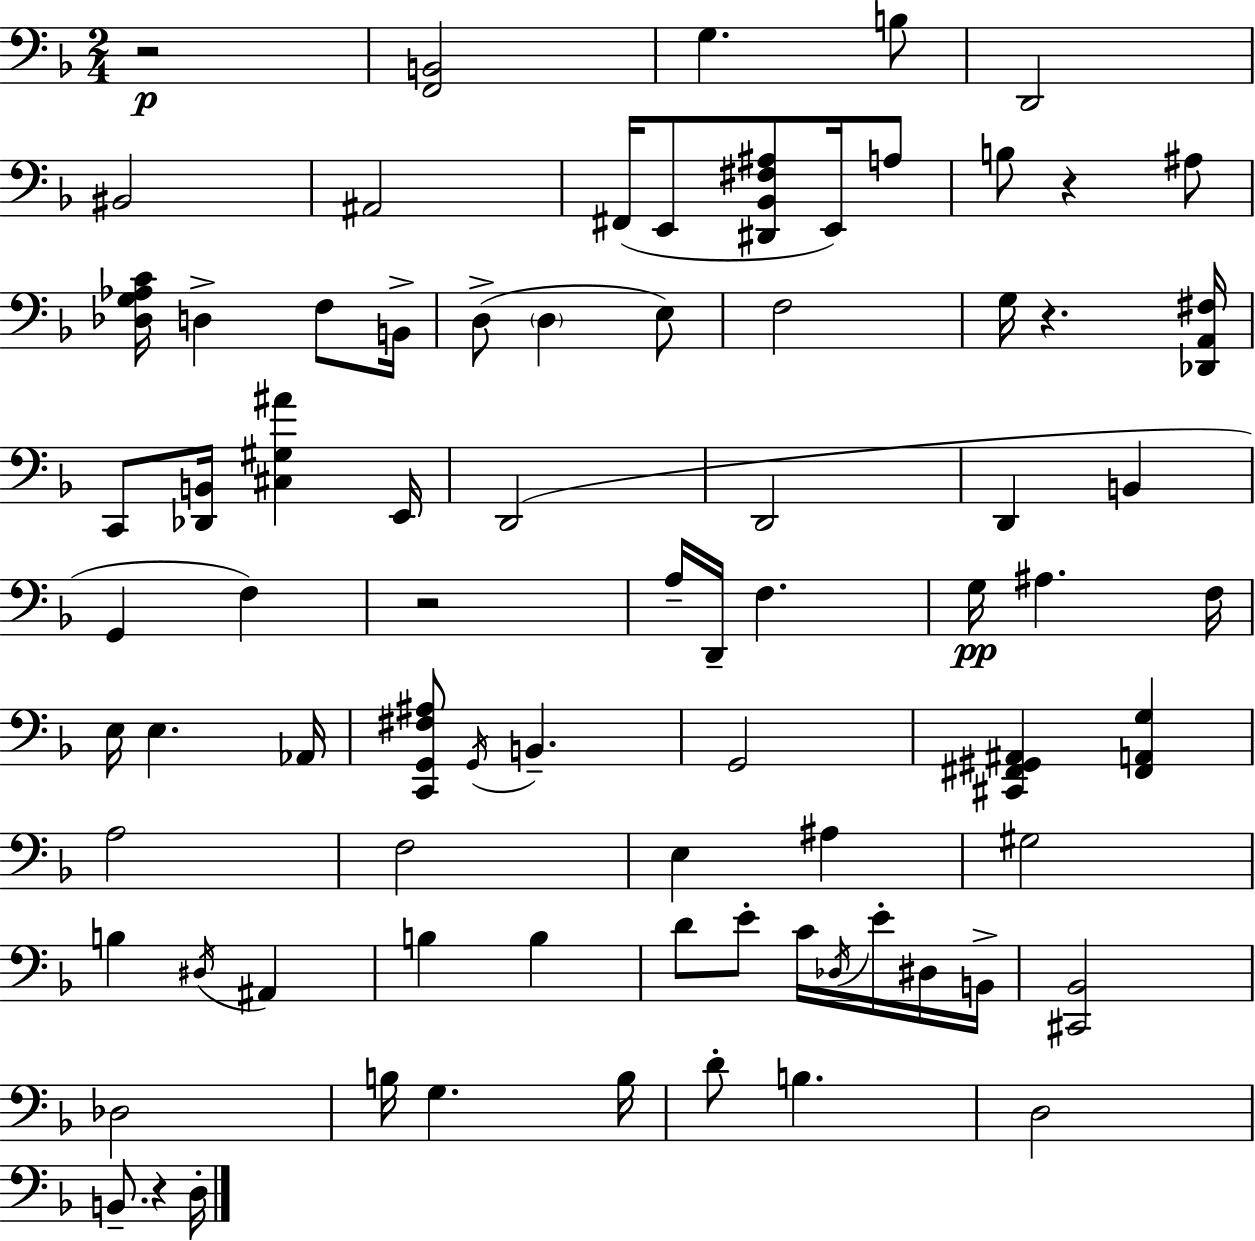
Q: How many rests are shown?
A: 5